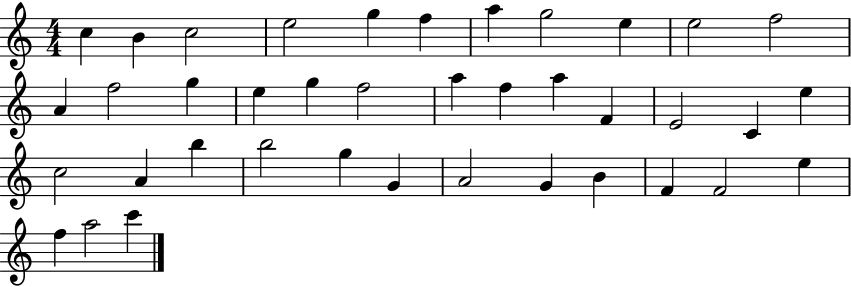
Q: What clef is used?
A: treble